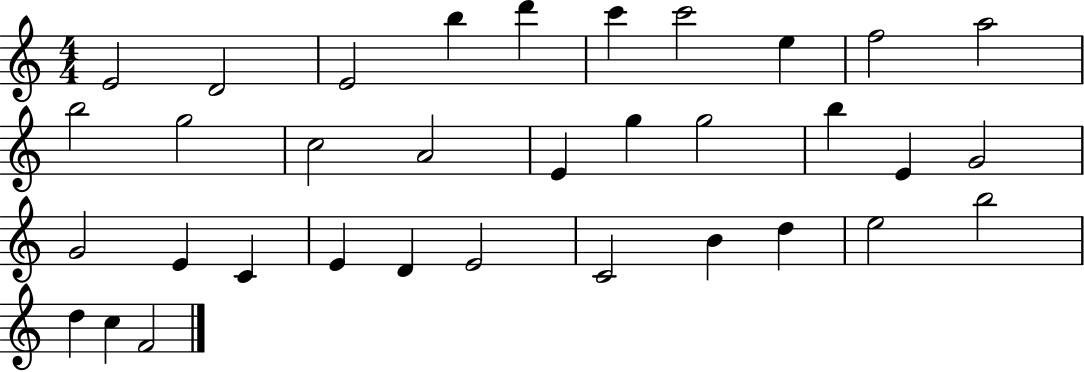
{
  \clef treble
  \numericTimeSignature
  \time 4/4
  \key c \major
  e'2 d'2 | e'2 b''4 d'''4 | c'''4 c'''2 e''4 | f''2 a''2 | \break b''2 g''2 | c''2 a'2 | e'4 g''4 g''2 | b''4 e'4 g'2 | \break g'2 e'4 c'4 | e'4 d'4 e'2 | c'2 b'4 d''4 | e''2 b''2 | \break d''4 c''4 f'2 | \bar "|."
}